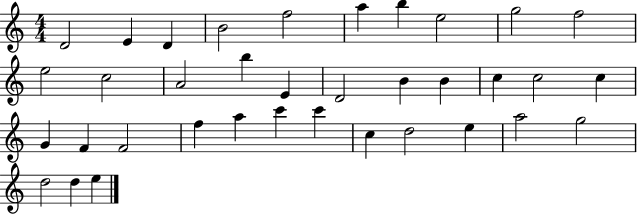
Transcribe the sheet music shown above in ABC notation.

X:1
T:
M:4/4
L:1/8
K:C
D4 E2 D2 | B4 f4 | a2 b2 e4 | g4 f4 |
e4 c4 | A4 b2 E2 | D4 B2 B2 | c2 c4 c2 |
G2 F2 F4 | f2 a2 c'2 c'2 | c2 d4 e2 | a4 g4 |
d4 d2 e2 |]